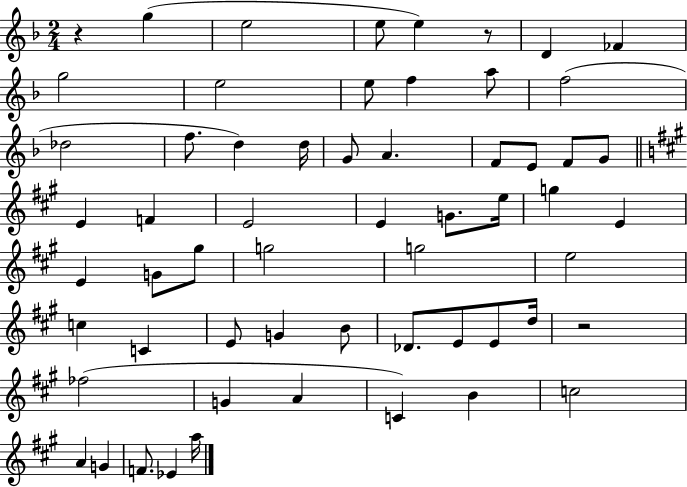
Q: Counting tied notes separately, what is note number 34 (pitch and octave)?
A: G5